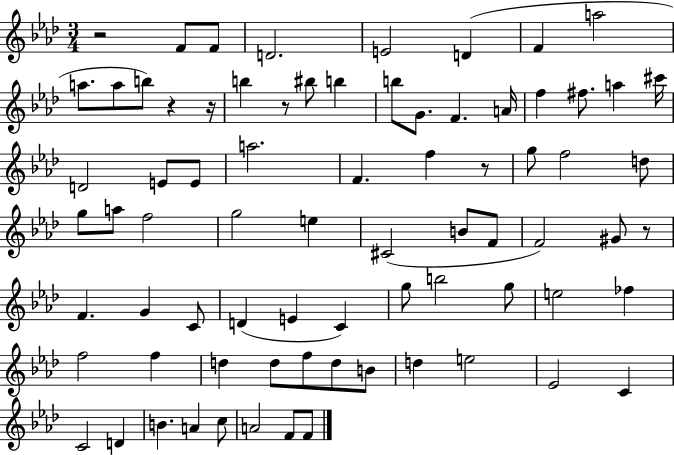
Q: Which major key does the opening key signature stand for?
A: Ab major